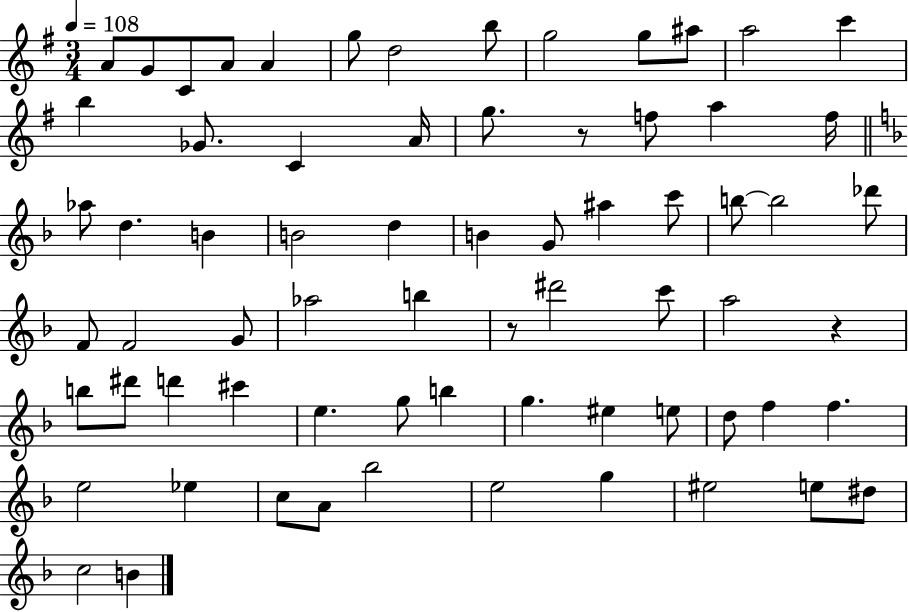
X:1
T:
M:3/4
L:1/8
Q:1/4=108
K:G
A G C A A2 | g d4 b | g4 g ^a | a4 c'2 |
b2 _G3/2 C2 A/2 | g3/2 z =f a2 =f/2 ||
K:Dm
_a d3 =B2 | =B4 d2 | =B2 G ^a2 c' | =b- =b4 _d' |
F F4 G | _a4 =b2 | z ^d'4 c' | a4 z2 |
=b ^d' =d'2 ^c'2 | e3 g =b2 | g3 ^e2 =e | d f2 f3 |
e4 _e2 | c A b4 | e4 g2 | ^e4 =e ^d |
c4 =B2 |]